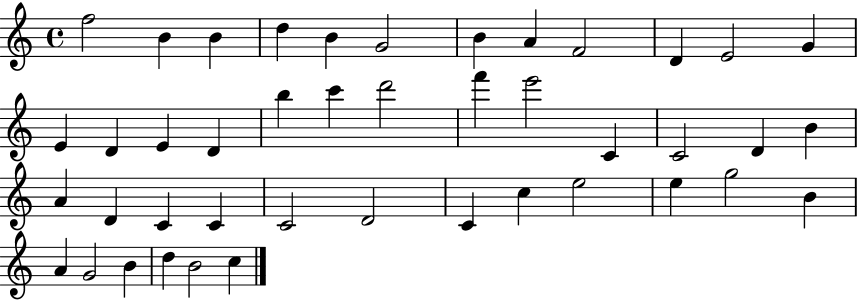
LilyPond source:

{
  \clef treble
  \time 4/4
  \defaultTimeSignature
  \key c \major
  f''2 b'4 b'4 | d''4 b'4 g'2 | b'4 a'4 f'2 | d'4 e'2 g'4 | \break e'4 d'4 e'4 d'4 | b''4 c'''4 d'''2 | f'''4 e'''2 c'4 | c'2 d'4 b'4 | \break a'4 d'4 c'4 c'4 | c'2 d'2 | c'4 c''4 e''2 | e''4 g''2 b'4 | \break a'4 g'2 b'4 | d''4 b'2 c''4 | \bar "|."
}